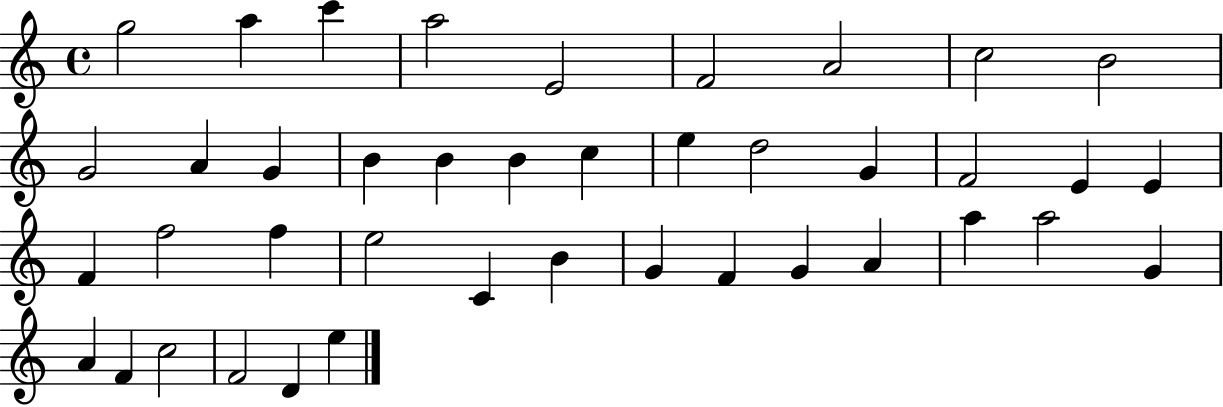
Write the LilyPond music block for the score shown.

{
  \clef treble
  \time 4/4
  \defaultTimeSignature
  \key c \major
  g''2 a''4 c'''4 | a''2 e'2 | f'2 a'2 | c''2 b'2 | \break g'2 a'4 g'4 | b'4 b'4 b'4 c''4 | e''4 d''2 g'4 | f'2 e'4 e'4 | \break f'4 f''2 f''4 | e''2 c'4 b'4 | g'4 f'4 g'4 a'4 | a''4 a''2 g'4 | \break a'4 f'4 c''2 | f'2 d'4 e''4 | \bar "|."
}